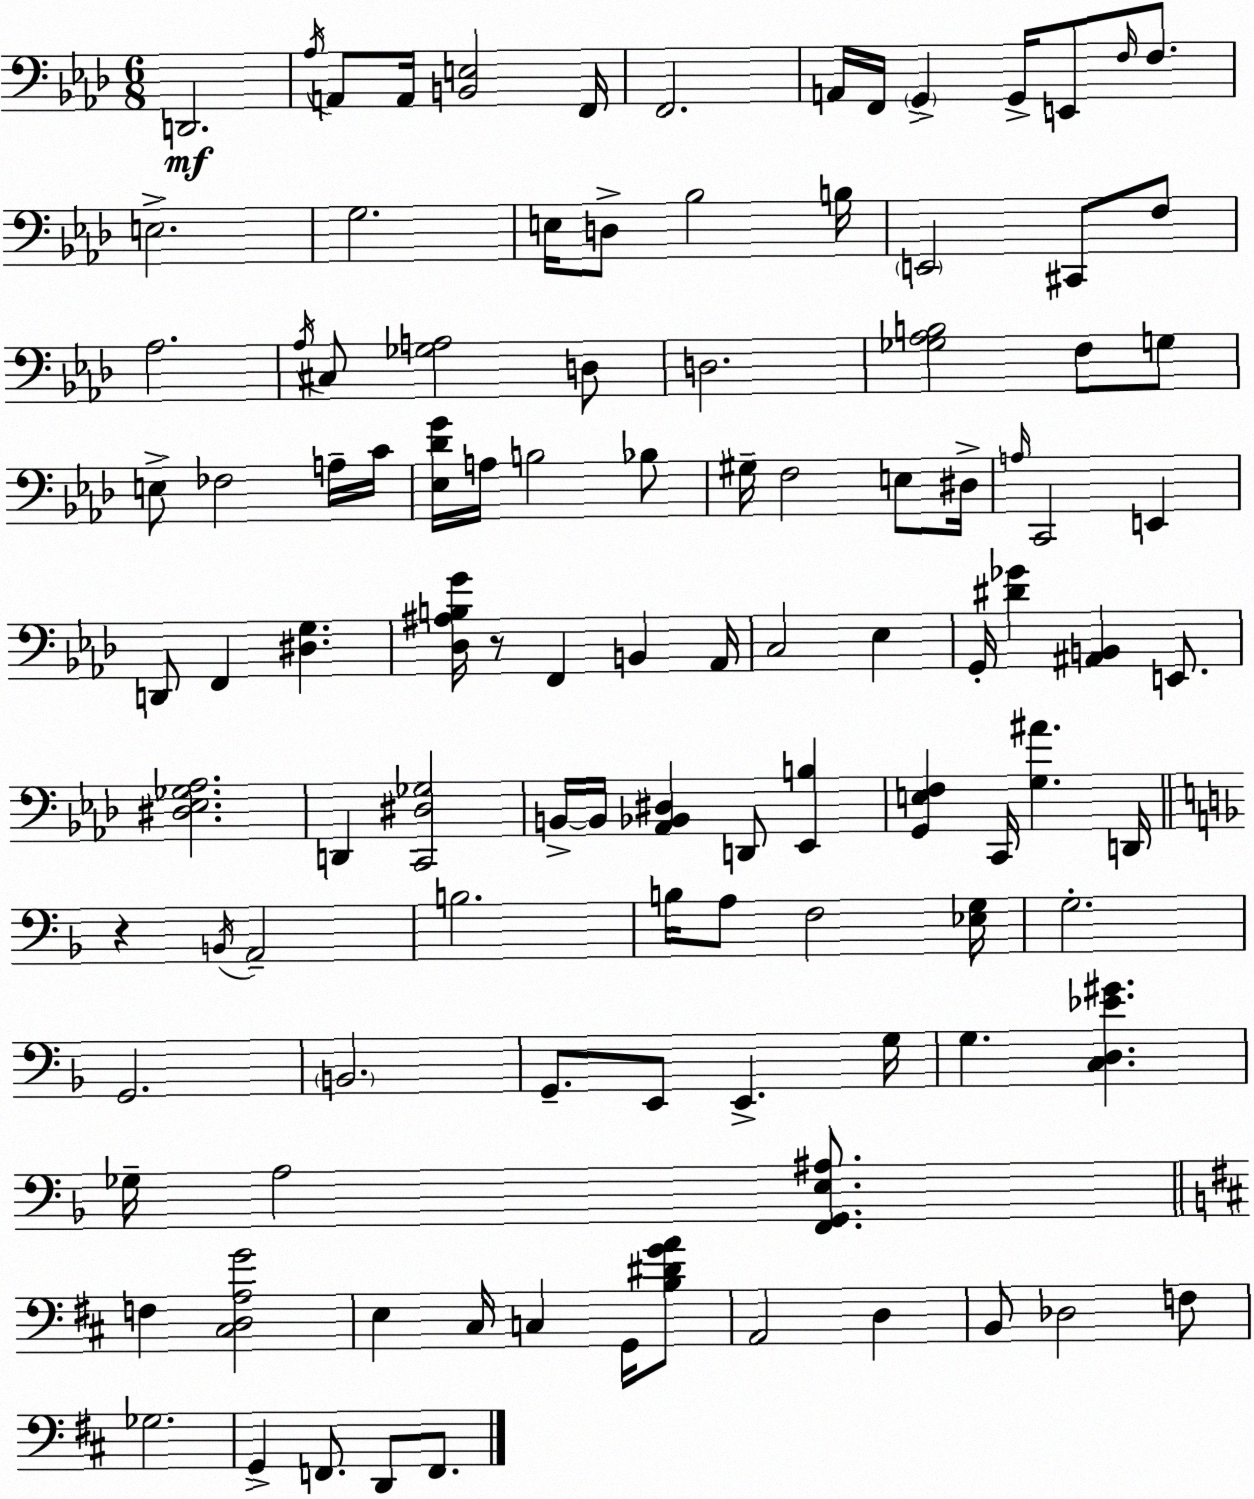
X:1
T:
M:6/8
L:1/8
K:Ab clef=bass
!mf!=D,,6 | {/A,/2} =A,, =A,,/2 [=B,,=E,]4 F,,/2 | F,,6 | =A,,/2 F,,/2 !accent!G,,2 !accent!G,,/2 =E,, {F,/2} F,3/2 |
!accent!=E,6 | G,6 | =E,/2 !accent!=D, B,4 =B,/2 | =E,,4 ^C,, F, |
A,6 | {/A,/2} ^C, [_G,=A,]4 =D, | =D,6 | [_G,A,=B,]4 F, =G, |
!accent!=E, _F,4 !tenuto!=A,/2 C/2 | [E,DG]/2 =A,/2 =B,4 _B, | !tenuto!^G,/2 F,4 =E, !accent!^D,/2 | {=A,/2} C,,4 =E,,2 |
=D,, F,,2 [^D,G,]3 | [D,^A,=B,G]/2 z F,,2 =B,,2 _A,,/2 | C,4 E,2 | .G,,/2 [^D_G]2 [^A,,=B,,]2 =E,,3/2 |
[^D,E,_G,A,]6 | =D,,2 [C,,^D,_G,]4 | !accent!=B,,/2- =B,,/2 [A,,_B,,^D,]2 =D,, [E,,=B,]2 | [G,,=E,F,]2 C,,/2 [G,^A]3 =D,,/2 ||
K:Dm clef=bass
z2 {/=B,,/2} !tenuto!A,,4 | =B,6 | =B,/2 A, F,4 [_E,G,]/2 | .G,6 |
G,,6 | =B,,6 | !tenuto!G,,3/2 E,, !accent!E,,3 G,/2 | G,3 [C,D,_E^G]3 |
!tenuto!_G,/2 A,4 [F,,=G,,E,^A,]3/2 ||
K:Bm clef=bass
=F,2 [C,D,A,G]4 | E,2 C,/2 =C,2 G,,/2 [B,^DGA] | A,,4 D,2 | B,, _D,4 =F, |
_G,6 | !accent!G,,2 =F,,3/2 D,, =F,,3/2 |]